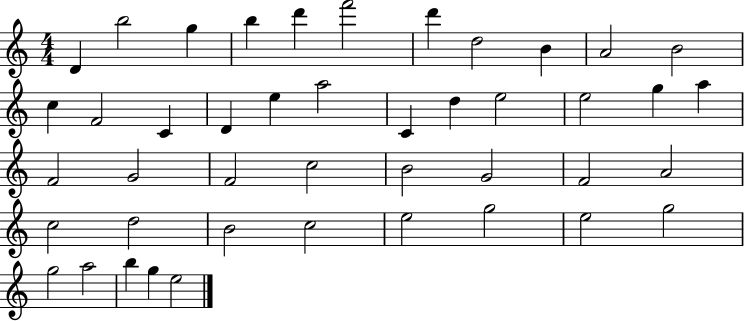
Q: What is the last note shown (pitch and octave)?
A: E5